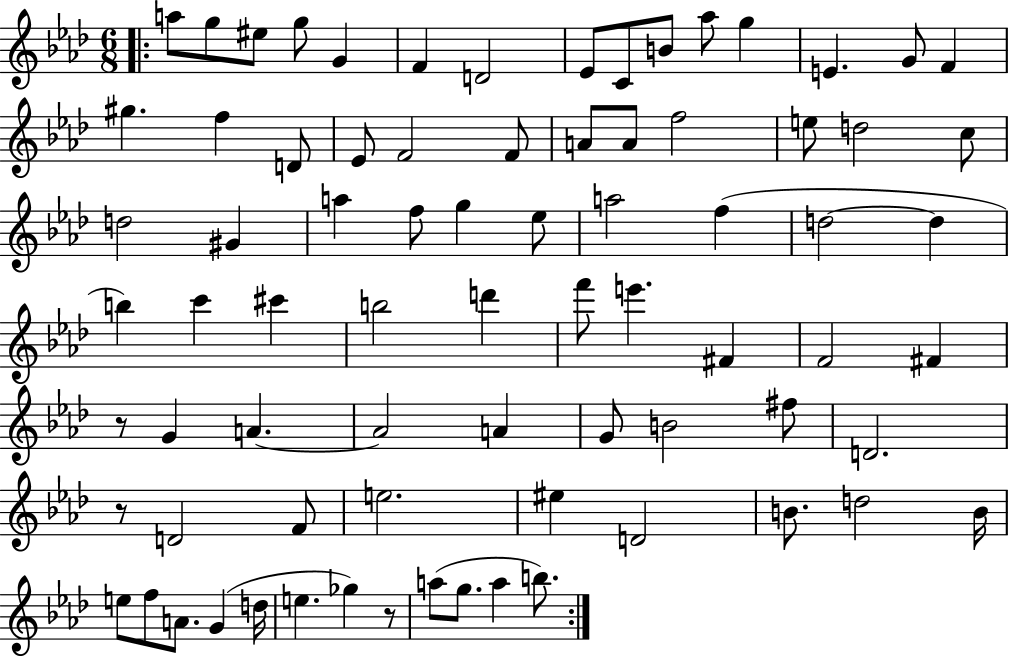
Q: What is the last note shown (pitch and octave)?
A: B5